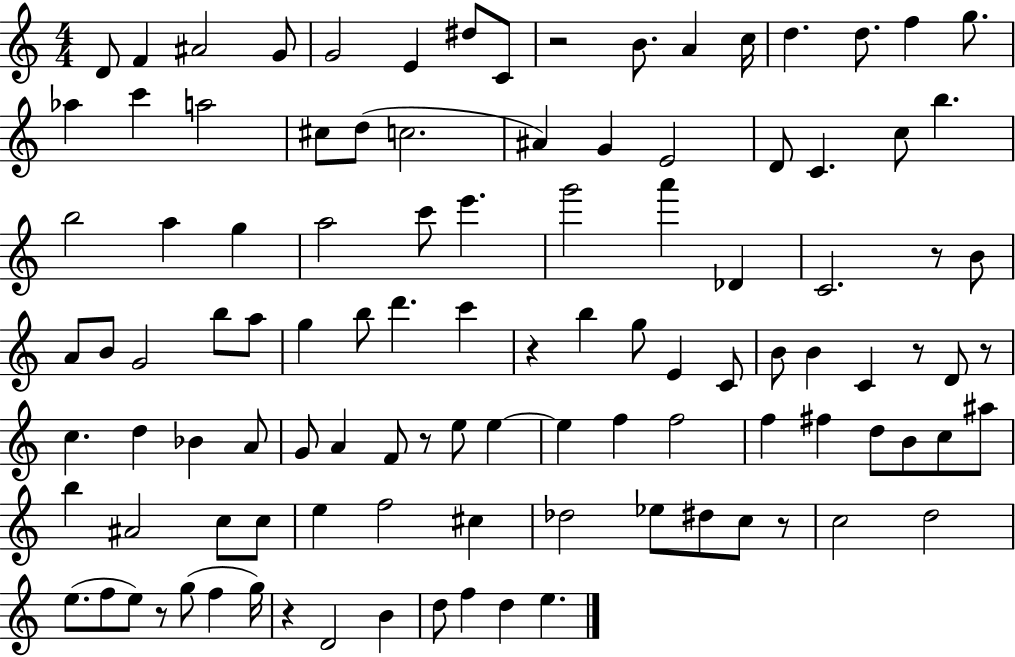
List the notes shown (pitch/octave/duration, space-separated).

D4/e F4/q A#4/h G4/e G4/h E4/q D#5/e C4/e R/h B4/e. A4/q C5/s D5/q. D5/e. F5/q G5/e. Ab5/q C6/q A5/h C#5/e D5/e C5/h. A#4/q G4/q E4/h D4/e C4/q. C5/e B5/q. B5/h A5/q G5/q A5/h C6/e E6/q. G6/h A6/q Db4/q C4/h. R/e B4/e A4/e B4/e G4/h B5/e A5/e G5/q B5/e D6/q. C6/q R/q B5/q G5/e E4/q C4/e B4/e B4/q C4/q R/e D4/e R/e C5/q. D5/q Bb4/q A4/e G4/e A4/q F4/e R/e E5/e E5/q E5/q F5/q F5/h F5/q F#5/q D5/e B4/e C5/e A#5/e B5/q A#4/h C5/e C5/e E5/q F5/h C#5/q Db5/h Eb5/e D#5/e C5/e R/e C5/h D5/h E5/e. F5/e E5/e R/e G5/e F5/q G5/s R/q D4/h B4/q D5/e F5/q D5/q E5/q.